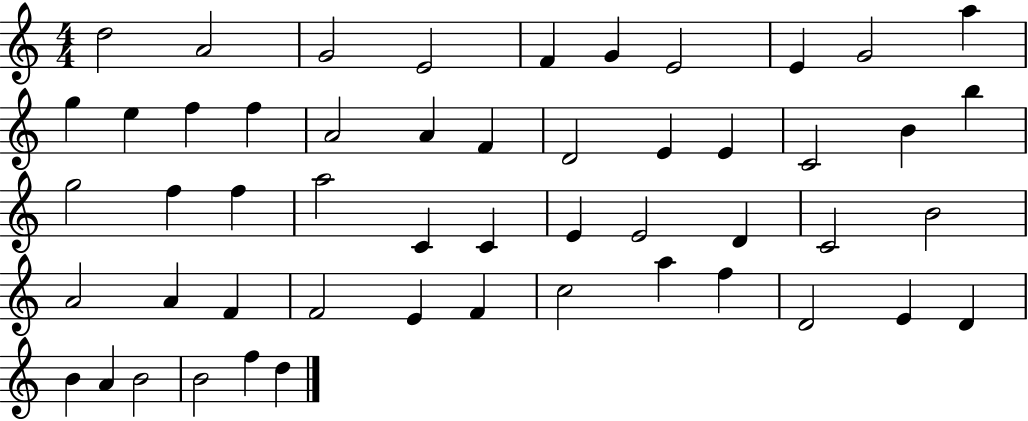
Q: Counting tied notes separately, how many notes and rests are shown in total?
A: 52